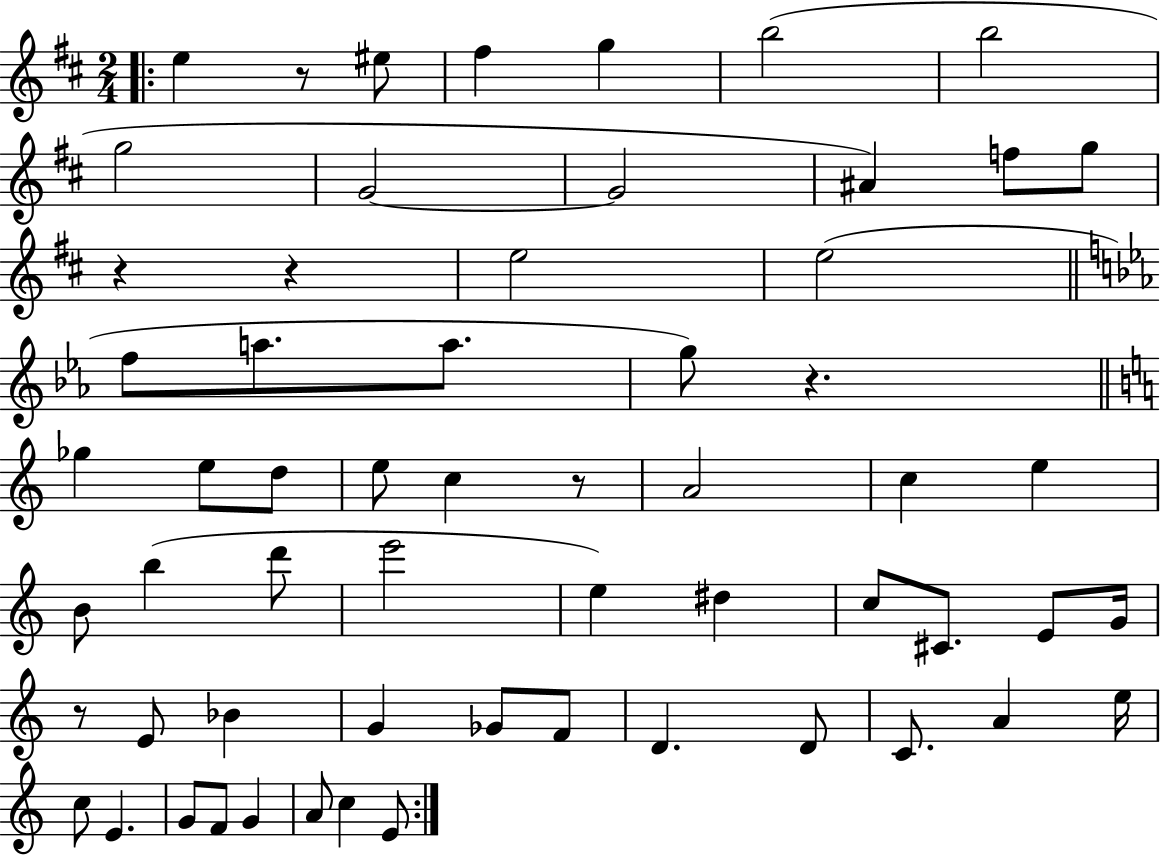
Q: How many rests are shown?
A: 6